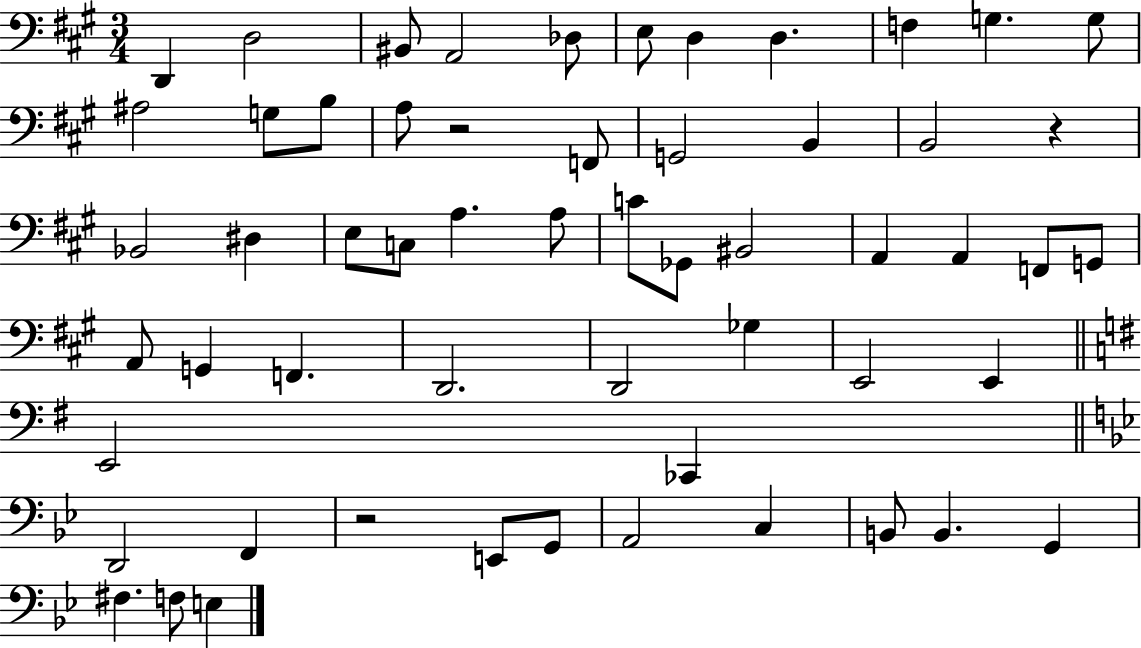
{
  \clef bass
  \numericTimeSignature
  \time 3/4
  \key a \major
  d,4 d2 | bis,8 a,2 des8 | e8 d4 d4. | f4 g4. g8 | \break ais2 g8 b8 | a8 r2 f,8 | g,2 b,4 | b,2 r4 | \break bes,2 dis4 | e8 c8 a4. a8 | c'8 ges,8 bis,2 | a,4 a,4 f,8 g,8 | \break a,8 g,4 f,4. | d,2. | d,2 ges4 | e,2 e,4 | \break \bar "||" \break \key g \major e,2 ces,4 | \bar "||" \break \key g \minor d,2 f,4 | r2 e,8 g,8 | a,2 c4 | b,8 b,4. g,4 | \break fis4. f8 e4 | \bar "|."
}